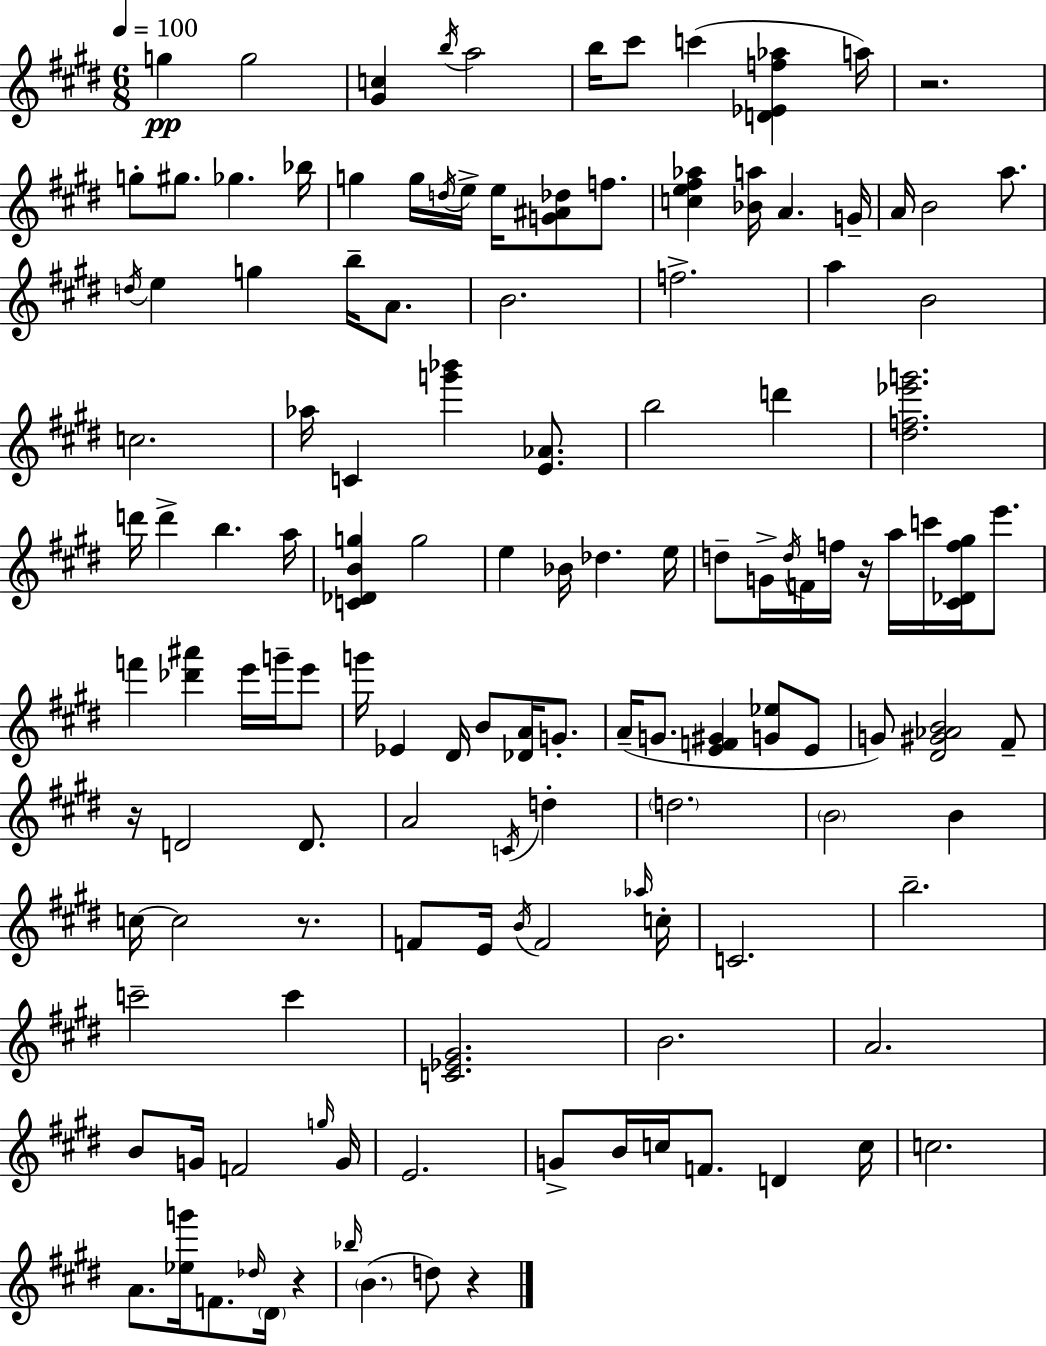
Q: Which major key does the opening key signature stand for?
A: E major